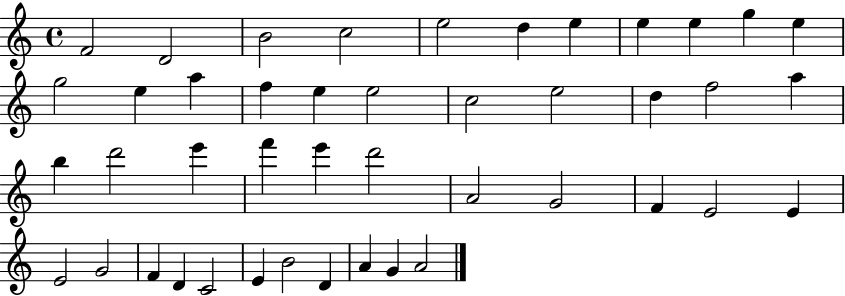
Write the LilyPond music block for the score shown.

{
  \clef treble
  \time 4/4
  \defaultTimeSignature
  \key c \major
  f'2 d'2 | b'2 c''2 | e''2 d''4 e''4 | e''4 e''4 g''4 e''4 | \break g''2 e''4 a''4 | f''4 e''4 e''2 | c''2 e''2 | d''4 f''2 a''4 | \break b''4 d'''2 e'''4 | f'''4 e'''4 d'''2 | a'2 g'2 | f'4 e'2 e'4 | \break e'2 g'2 | f'4 d'4 c'2 | e'4 b'2 d'4 | a'4 g'4 a'2 | \break \bar "|."
}